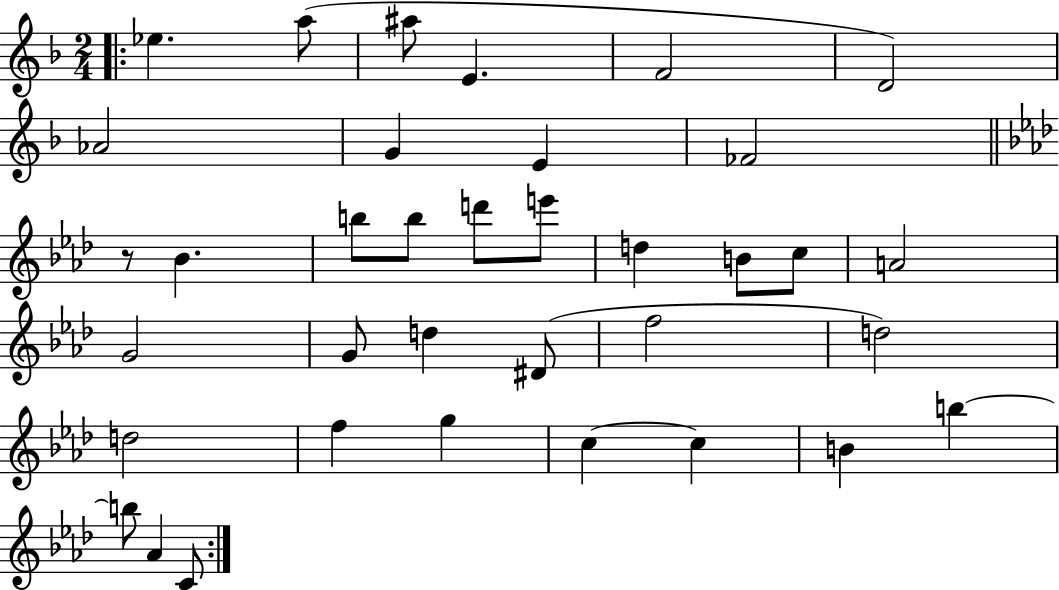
{
  \clef treble
  \numericTimeSignature
  \time 2/4
  \key f \major
  \repeat volta 2 { \bar ".|:" ees''4. a''8( | ais''8 e'4. | f'2 | d'2) | \break aes'2 | g'4 e'4 | fes'2 | \bar "||" \break \key aes \major r8 bes'4. | b''8 b''8 d'''8 e'''8 | d''4 b'8 c''8 | a'2 | \break g'2 | g'8 d''4 dis'8( | f''2 | d''2) | \break d''2 | f''4 g''4 | c''4~ c''4 | b'4 b''4~ | \break b''8 aes'4 c'8 | }
}